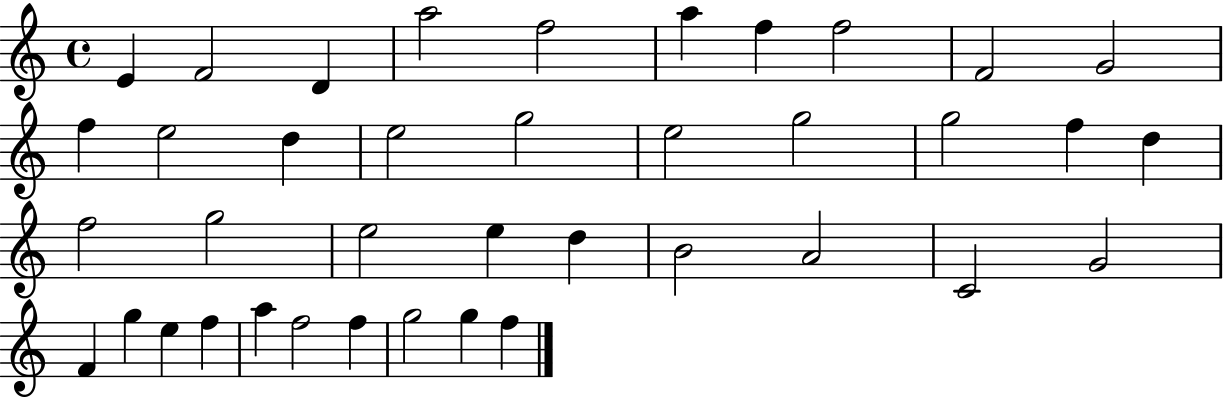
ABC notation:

X:1
T:
M:C
L:1/8
K:C
E2 F4 D2 | a4 f4 | a2 f2 f4 | F4 G4 |
f2 e4 d2 | e4 g4 | e4 g4 | g4 f2 d2 |
f4 g4 | e4 e2 d2 | B4 A4 | C4 G4 |
F2 g2 e2 f2 | a2 f4 f2 | g4 g2 f2 |]